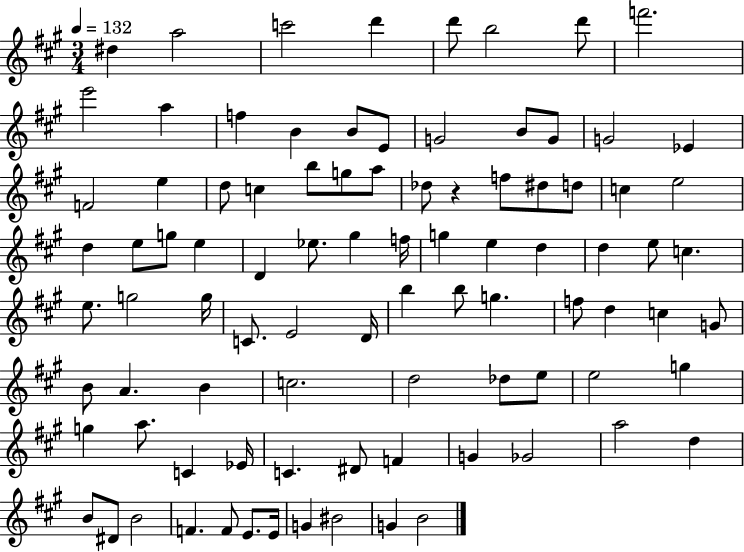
D#5/q A5/h C6/h D6/q D6/e B5/h D6/e F6/h. E6/h A5/q F5/q B4/q B4/e E4/e G4/h B4/e G4/e G4/h Eb4/q F4/h E5/q D5/e C5/q B5/e G5/e A5/e Db5/e R/q F5/e D#5/e D5/e C5/q E5/h D5/q E5/e G5/e E5/q D4/q Eb5/e. G#5/q F5/s G5/q E5/q D5/q D5/q E5/e C5/q. E5/e. G5/h G5/s C4/e. E4/h D4/s B5/q B5/e G5/q. F5/e D5/q C5/q G4/e B4/e A4/q. B4/q C5/h. D5/h Db5/e E5/e E5/h G5/q G5/q A5/e. C4/q Eb4/s C4/q. D#4/e F4/q G4/q Gb4/h A5/h D5/q B4/e D#4/e B4/h F4/q. F4/e E4/e. E4/s G4/q B#4/h G4/q B4/h